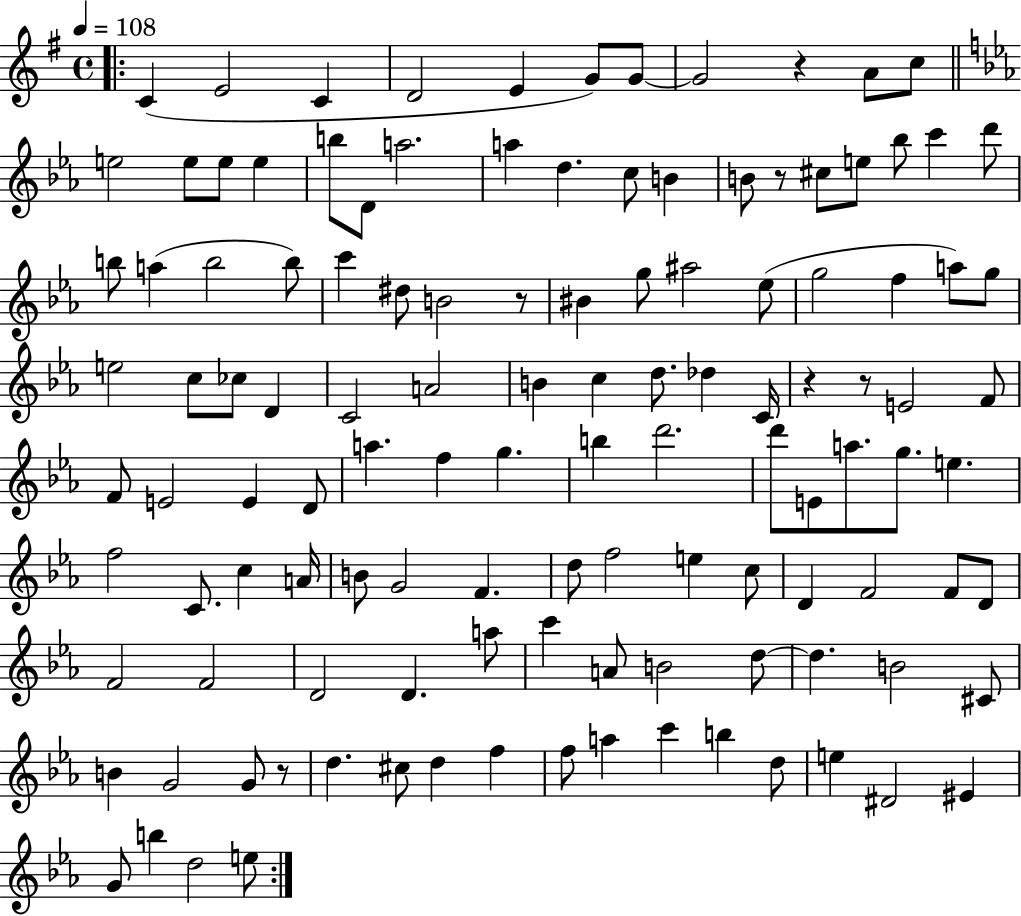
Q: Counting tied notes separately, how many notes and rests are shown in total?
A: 121